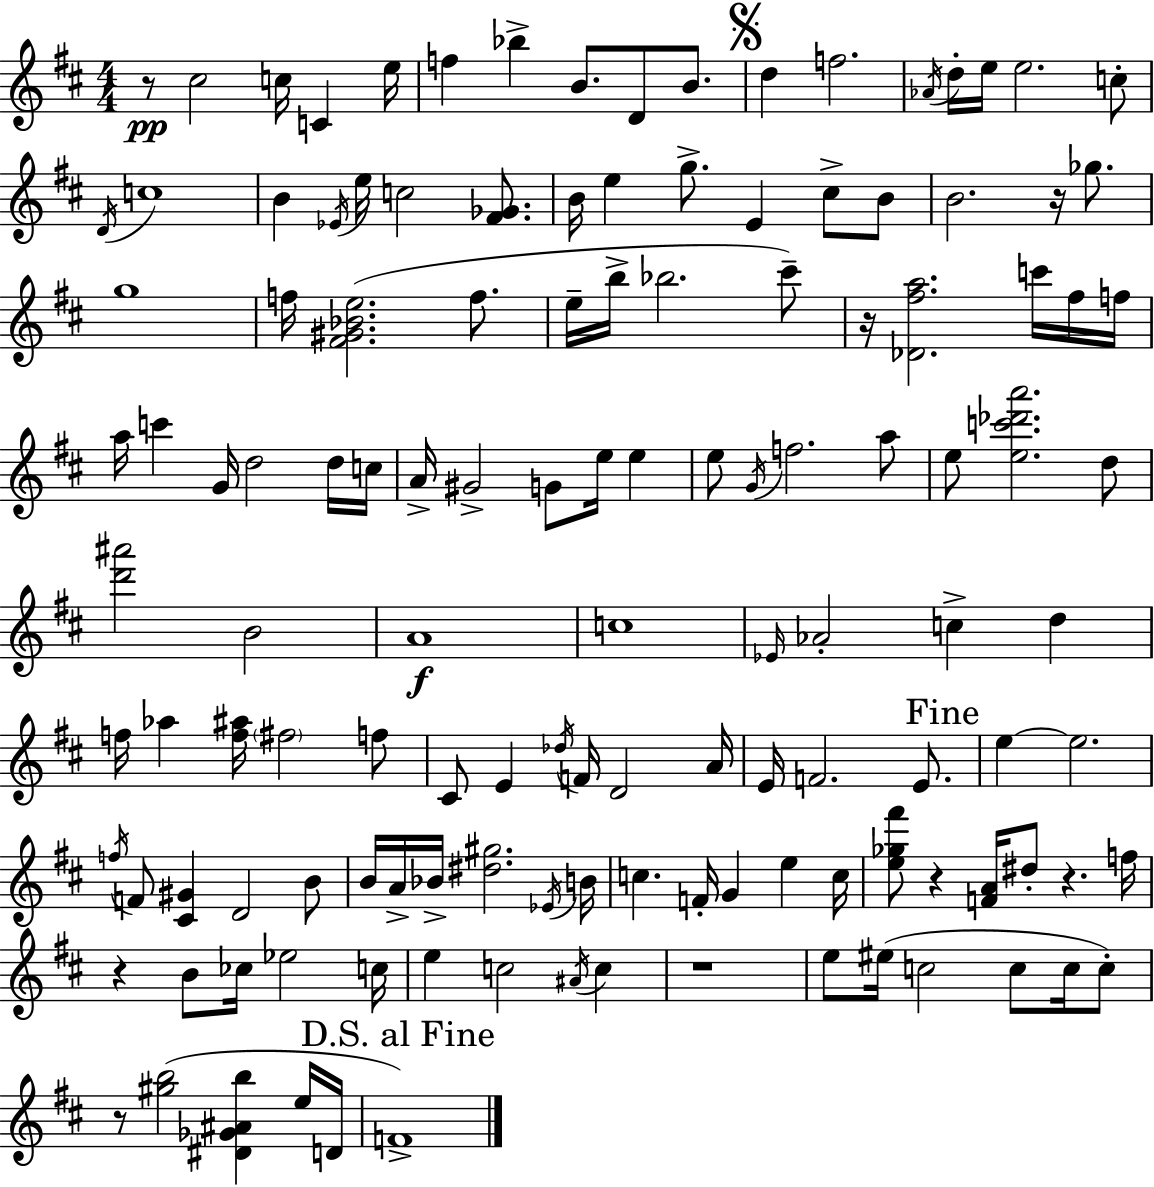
R/e C#5/h C5/s C4/q E5/s F5/q Bb5/q B4/e. D4/e B4/e. D5/q F5/h. {Ab4/s} D5/s E5/s E5/h. C5/e {D4/s} C5/w B4/q {Eb4/s} E5/s C5/h [F#4,Gb4]/e. B4/s E5/q G5/e. E4/q C#5/e B4/e B4/h. R/s Gb5/e. G5/w F5/s [F#4,G#4,Bb4,E5]/h. F5/e. E5/s B5/s Bb5/h. C#6/e R/s [Db4,F#5,A5]/h. C6/s F#5/s F5/s A5/s C6/q G4/s D5/h D5/s C5/s A4/s G#4/h G4/e E5/s E5/q E5/e {G4/s} F5/h. A5/e E5/e [E5,C6,Db6,A6]/h. D5/e [D6,A#6]/h B4/h A4/w C5/w {Eb4/s} Ab4/h C5/q D5/q F5/s Ab5/q [F5,A#5]/s F#5/h F5/e C#4/e E4/q {Db5/s} F4/s D4/h A4/s E4/s F4/h. E4/e. E5/q E5/h. {F5/s} F4/e [C#4,G#4]/q D4/h B4/e B4/s A4/s Bb4/s [D#5,G#5]/h. {Eb4/s} B4/s C5/q. F4/s G4/q E5/q C5/s [E5,Gb5,F#6]/e R/q [F4,A4]/s D#5/e R/q. F5/s R/q B4/e Cb5/s Eb5/h C5/s E5/q C5/h {A#4/s} C5/q R/w E5/e E#5/s C5/h C5/e C5/s C5/e R/e [G#5,B5]/h [D#4,Gb4,A#4,B5]/q E5/s D4/s F4/w